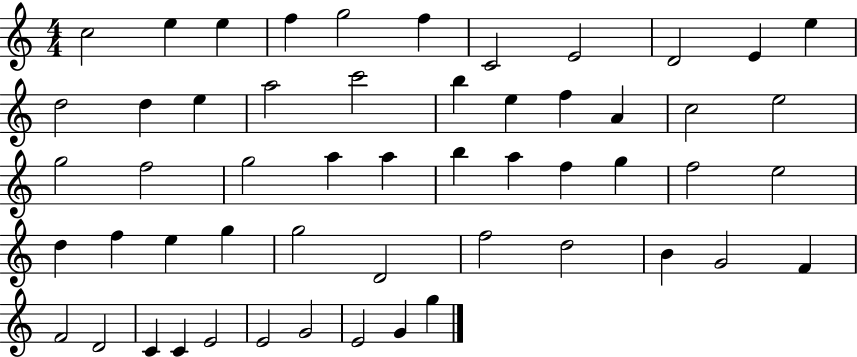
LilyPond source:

{
  \clef treble
  \numericTimeSignature
  \time 4/4
  \key c \major
  c''2 e''4 e''4 | f''4 g''2 f''4 | c'2 e'2 | d'2 e'4 e''4 | \break d''2 d''4 e''4 | a''2 c'''2 | b''4 e''4 f''4 a'4 | c''2 e''2 | \break g''2 f''2 | g''2 a''4 a''4 | b''4 a''4 f''4 g''4 | f''2 e''2 | \break d''4 f''4 e''4 g''4 | g''2 d'2 | f''2 d''2 | b'4 g'2 f'4 | \break f'2 d'2 | c'4 c'4 e'2 | e'2 g'2 | e'2 g'4 g''4 | \break \bar "|."
}